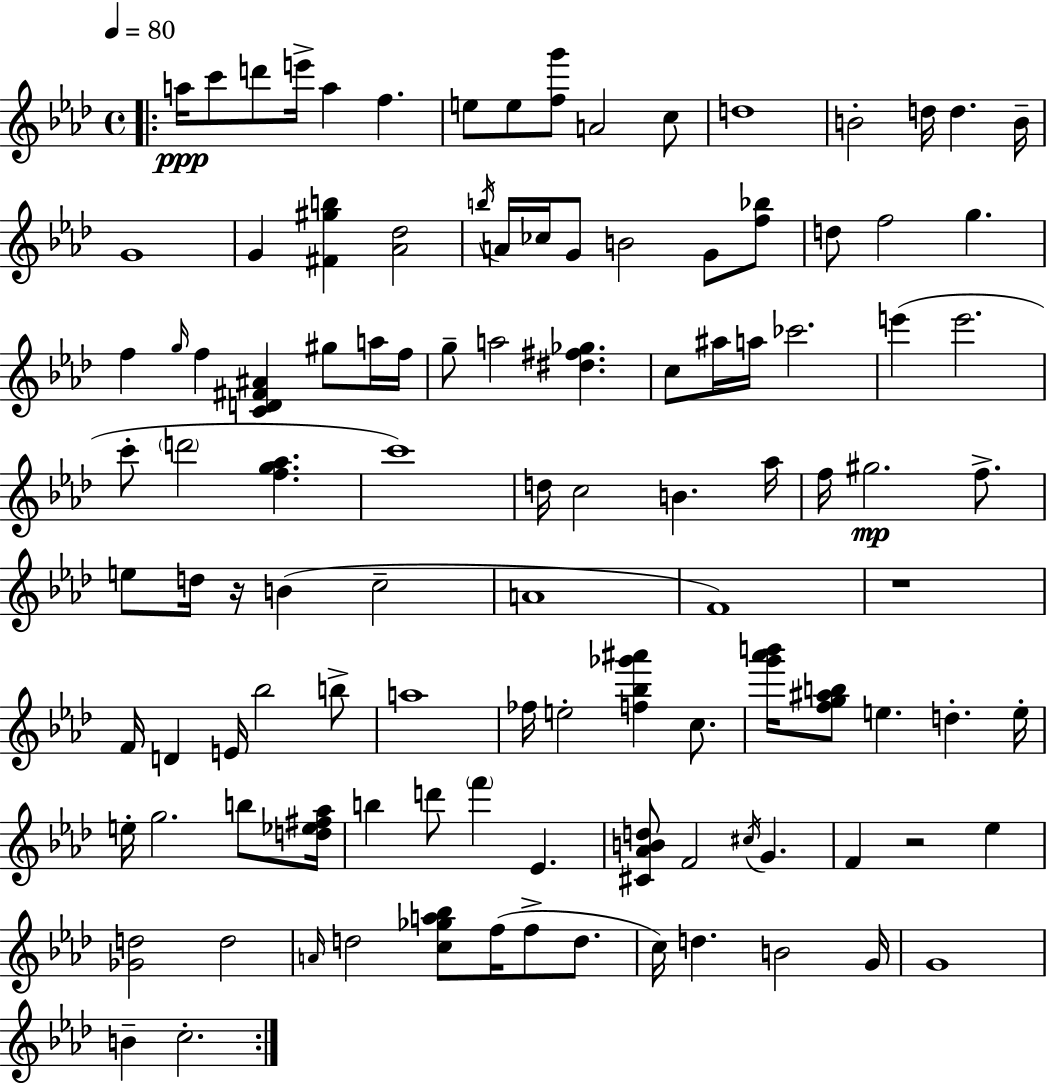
{
  \clef treble
  \time 4/4
  \defaultTimeSignature
  \key f \minor
  \tempo 4 = 80
  \repeat volta 2 { \bar ".|:" a''16\ppp c'''8 d'''8 e'''16-> a''4 f''4. | e''8 e''8 <f'' g'''>8 a'2 c''8 | d''1 | b'2-. d''16 d''4. b'16-- | \break g'1 | g'4 <fis' gis'' b''>4 <aes' des''>2 | \acciaccatura { b''16 } a'16 ces''16 g'8 b'2 g'8 <f'' bes''>8 | d''8 f''2 g''4. | \break f''4 \grace { g''16 } f''4 <c' d' fis' ais'>4 gis''8 a''16 f''16 | g''8-- a''2 <dis'' fis'' ges''>4. | c''8 ais''16 a''16 ces'''2. | e'''4( e'''2. | \break c'''8-. \parenthesize d'''2 <f'' g'' aes''>4. | c'''1) | d''16 c''2 b'4. aes''16 | f''16 gis''2.\mp f''8.-> | \break e''8 d''16 r16 b'4( c''2-- | a'1 | f'1) | r1 | \break f'16 d'4 e'16 bes''2 b''8-> | a''1 | fes''16 e''2-. <f'' bes'' ges''' ais'''>4 c''8. | <g''' aes''' b'''>16 <f'' g'' ais'' b''>8 e''4. d''4.-. e''16-. | \break e''16-. g''2. b''8 <d'' ees'' fis'' aes''>16 | b''4 d'''8 \parenthesize f'''4 ees'4. | <cis' aes' b' d''>8 f'2 \acciaccatura { cis''16 } g'4. | f'4 r2 ees''4 | \break <ges' d''>2 d''2 | \grace { a'16 } d''2 <c'' ges'' a'' bes''>8 f''16( f''8-> d''8. | c''16) d''4. b'2 g'16 | g'1 | \break b'4-- c''2.-. | }
}